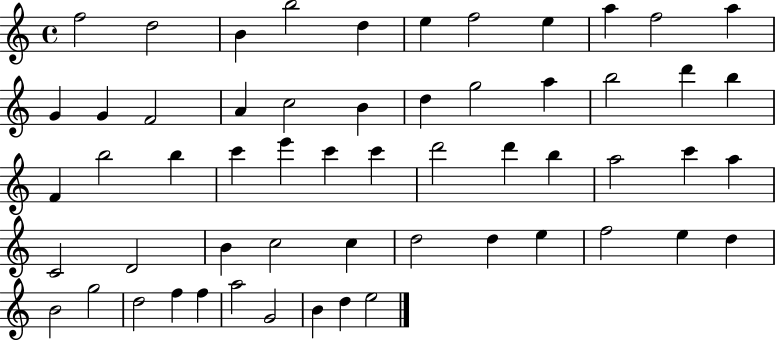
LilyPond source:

{
  \clef treble
  \time 4/4
  \defaultTimeSignature
  \key c \major
  f''2 d''2 | b'4 b''2 d''4 | e''4 f''2 e''4 | a''4 f''2 a''4 | \break g'4 g'4 f'2 | a'4 c''2 b'4 | d''4 g''2 a''4 | b''2 d'''4 b''4 | \break f'4 b''2 b''4 | c'''4 e'''4 c'''4 c'''4 | d'''2 d'''4 b''4 | a''2 c'''4 a''4 | \break c'2 d'2 | b'4 c''2 c''4 | d''2 d''4 e''4 | f''2 e''4 d''4 | \break b'2 g''2 | d''2 f''4 f''4 | a''2 g'2 | b'4 d''4 e''2 | \break \bar "|."
}